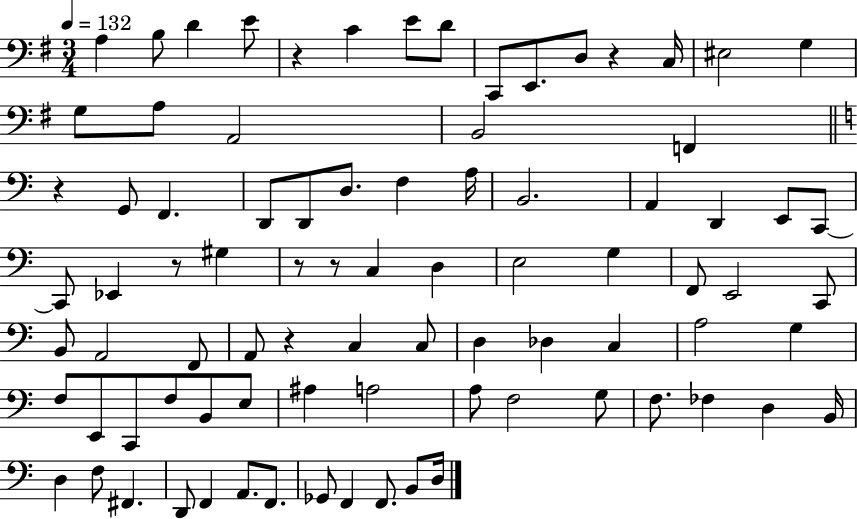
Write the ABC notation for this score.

X:1
T:
M:3/4
L:1/8
Q:1/4=132
K:G clef=bass
A,2 B, D2 E | z2 C2 E D | C,, E,,3/2 D, z2 C,/2 | ^E,4 G,2 |
G, A, A,,4 | B,,4 =F,,2 ||
K:C clef=bass
z2 G,, F,,3 | D,, D,, D,3/2 F,2 A,/2 | B,,6 | A,,2 D,,2 E,, C,,- |
C,, _E,,2 z ^G,2 | z z C,2 D,2 | E,4 G,2 | F,, E,,4 C,, |
B,, A,,4 F,, | A,, z2 C,2 C, | D,2 _D,2 C,2 | A,4 G,2 |
F, E,, C,, F, B,, E, | ^A,2 =A,4 | A, F,4 G, | F,3/2 _F,2 D,2 B,,/2 |
D,2 F, ^F,,3 | D,, F,,2 A,,3/2 F,,3/2 | _G,, F,,2 F,,3/2 B,, D,/2 |]